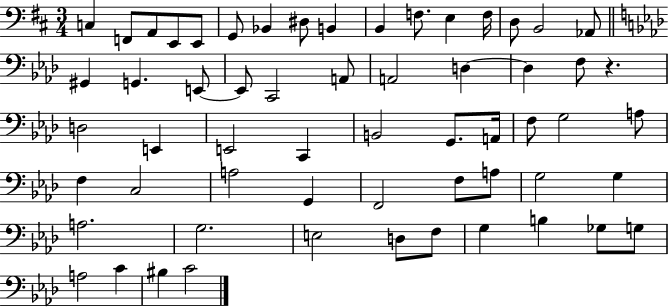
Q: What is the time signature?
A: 3/4